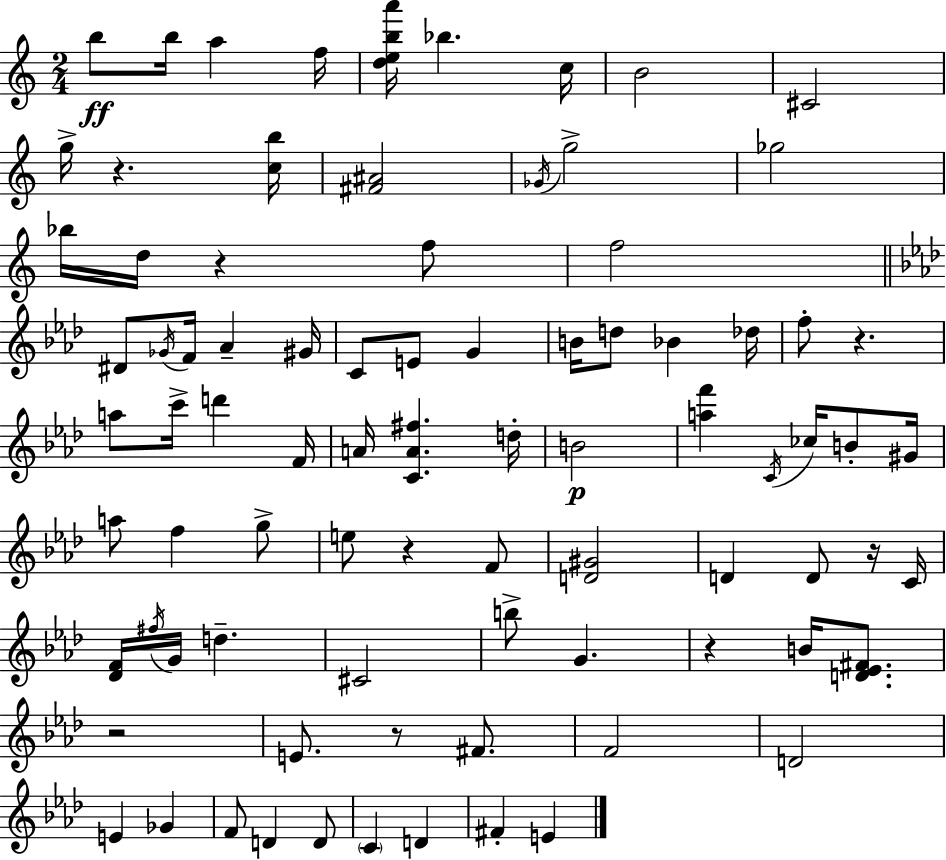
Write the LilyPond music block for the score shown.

{
  \clef treble
  \numericTimeSignature
  \time 2/4
  \key c \major
  b''8\ff b''16 a''4 f''16 | <d'' e'' b'' a'''>16 bes''4. c''16 | b'2 | cis'2 | \break g''16-> r4. <c'' b''>16 | <fis' ais'>2 | \acciaccatura { ges'16 } g''2-> | ges''2 | \break bes''16 d''16 r4 f''8 | f''2 | \bar "||" \break \key aes \major dis'8 \acciaccatura { ges'16 } f'16 aes'4-- gis'16 | c'8 e'8 g'4 | b'16 d''8 bes'4 des''16 | f''8-. r4. | \break a''8 c'''16-> d'''4 f'16 | a'16 <c' a' fis''>4. d''16-. | b'2\p | <a'' f'''>4 \acciaccatura { c'16 } ces''16 b'8-. gis'16 | \break a''8 f''4 g''8-> | e''8 r4 f'8 | <d' gis'>2 | d'4 d'8 r16 c'16 | \break <des' f'>16 \acciaccatura { fis''16 } g'16 d''4.-- | cis'2 | b''8-> g'4. | r4 b'16 <d' ees' fis'>8. | \break r2 | e'8. r8 fis'8. | f'2 | d'2 | \break e'4 ges'4 | f'8 d'4 d'8 | \parenthesize c'4 d'4 | fis'4-. e'4 | \break \bar "|."
}